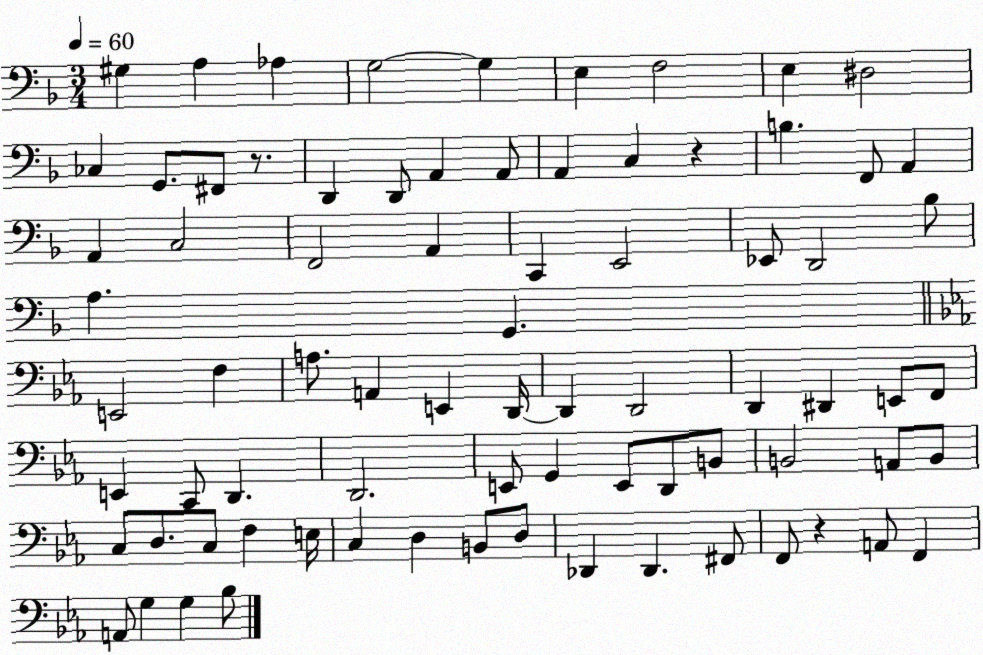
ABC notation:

X:1
T:
M:3/4
L:1/8
Q:1/4=60
K:F clef=bass
^G,2 A,2 _A,2 | G,4- G,2 | E,2 F,4 | E,2 ^D,4 |
_C,2 G,,3/2 ^F,, z3/2 | D,,2 D,, A,,2 A,, | A,,2 C,2 z2 | =B,3 F,, A,,2 |
A,,2 C,4 | F,,4 A,,2 | C,,2 E,,4 | _E,, D,,4 B, |
A,3 G,,3 ||
K:Eb clef=bass
=E,,4 F,2 | =A,3/2 =A,,2 =E,,2 D,,/2- | D,,2 D,,4 | D,,2 ^D,,2 =E,, F,, |
=E,,2 C,, D,,3 | D,,6 | =E,, G,,2 =E,, D,, =B,, | =B,,4 =A,, =B,, |
C, D,3/2 C, F,2 =E,/2 | C,2 D,2 =B,, D, | _D,,2 _D,,3 ^F,, | F,, z2 =A,, F,,2 |
=A,, G,2 G,2 B, |]